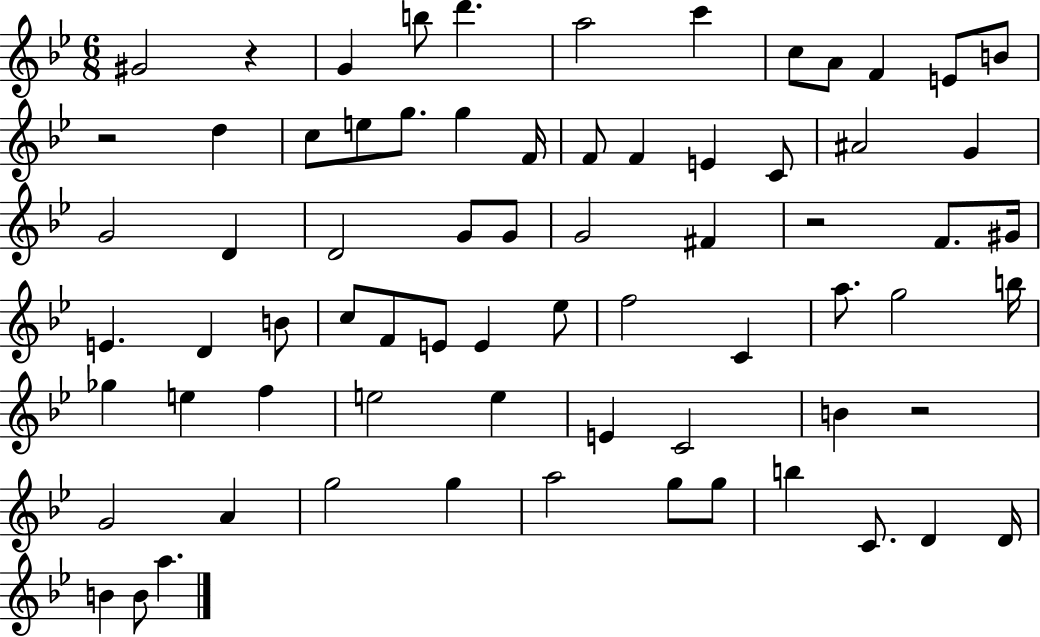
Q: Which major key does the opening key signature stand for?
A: Bb major